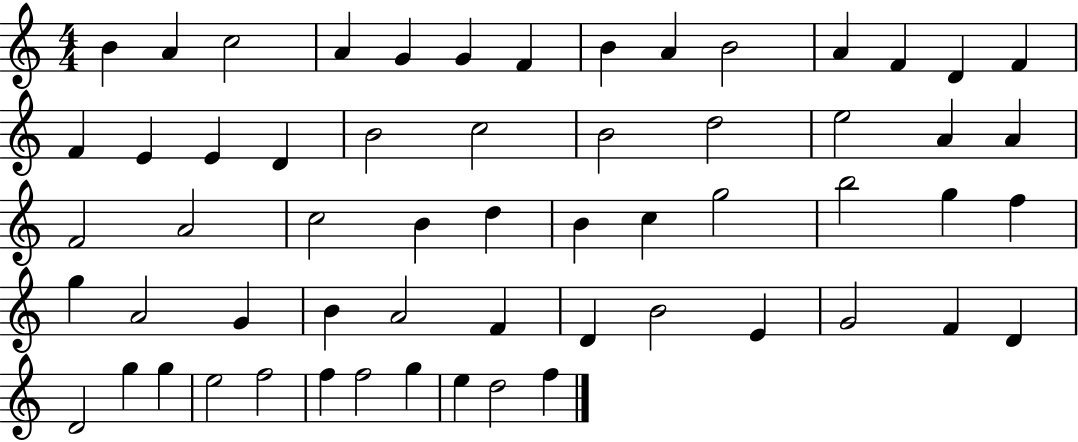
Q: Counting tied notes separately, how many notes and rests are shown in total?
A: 59